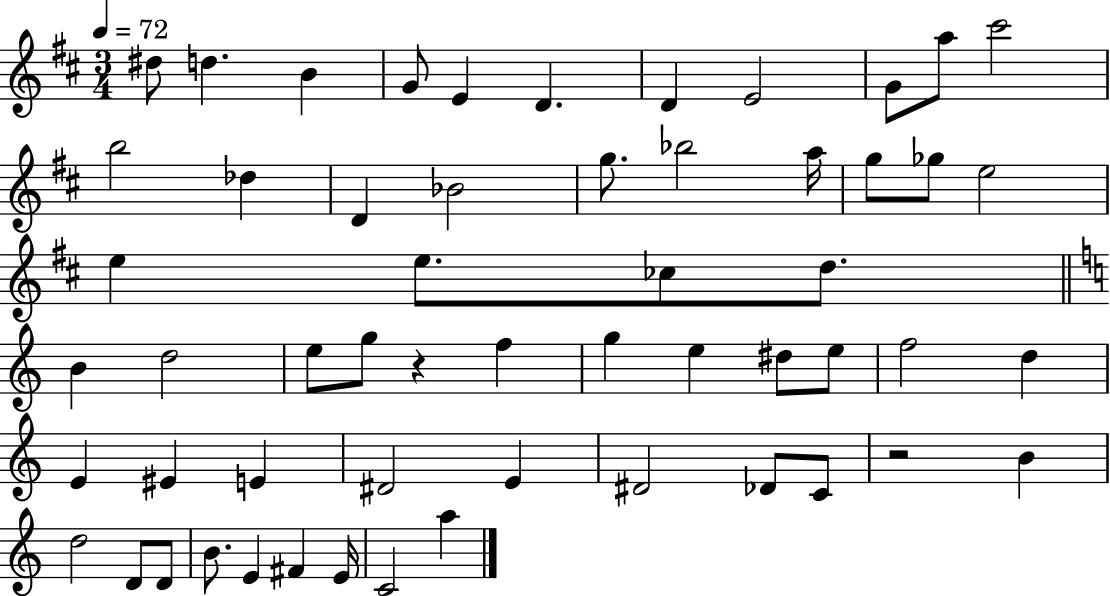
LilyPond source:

{
  \clef treble
  \numericTimeSignature
  \time 3/4
  \key d \major
  \tempo 4 = 72
  dis''8 d''4. b'4 | g'8 e'4 d'4. | d'4 e'2 | g'8 a''8 cis'''2 | \break b''2 des''4 | d'4 bes'2 | g''8. bes''2 a''16 | g''8 ges''8 e''2 | \break e''4 e''8. ces''8 d''8. | \bar "||" \break \key a \minor b'4 d''2 | e''8 g''8 r4 f''4 | g''4 e''4 dis''8 e''8 | f''2 d''4 | \break e'4 eis'4 e'4 | dis'2 e'4 | dis'2 des'8 c'8 | r2 b'4 | \break d''2 d'8 d'8 | b'8. e'4 fis'4 e'16 | c'2 a''4 | \bar "|."
}